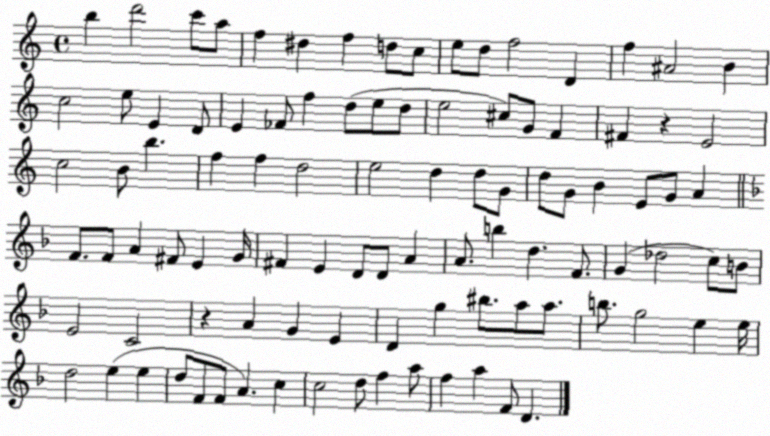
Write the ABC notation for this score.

X:1
T:
M:C
L:1/8
K:C
b2 d'4 c' a | f2 ^d2 f2 =d c | e d f4 D2 | f2 ^A4 B2 |
c4 e E2 D | E2 _F =f2 (d e d | e4 ^c) G F2 | ^F2 z2 E4 |
c4 B b3 | f2 f2 d4 | e4 d2 d G | d G B2 E G A2 ||
K:F
F3/2 F A2 ^F E2 G/2 | ^F2 E2 D D A2 | A3/2 =b2 d3 F3/2 | (G2 _d4 c) =B |
E4 C4 | z2 A2 G2 E2 | D2 g2 ^b3/2 a a3/2 | =b3/2 g4 e2 e/2 |
d4 (e2 e2 | d F F A3) c2 | c4 d f2 a | f2 a2 F D3 |]